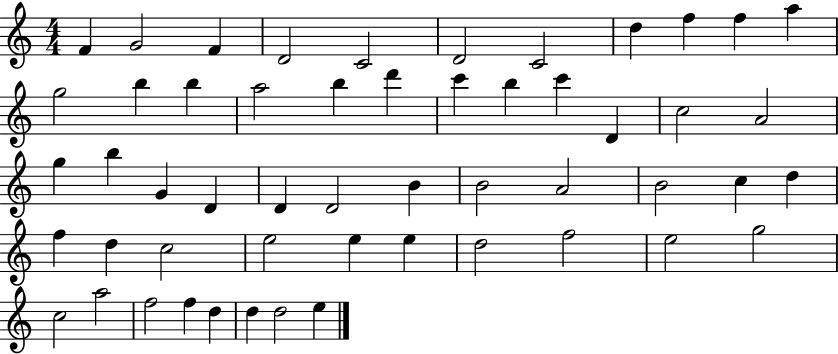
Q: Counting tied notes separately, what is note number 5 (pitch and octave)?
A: C4